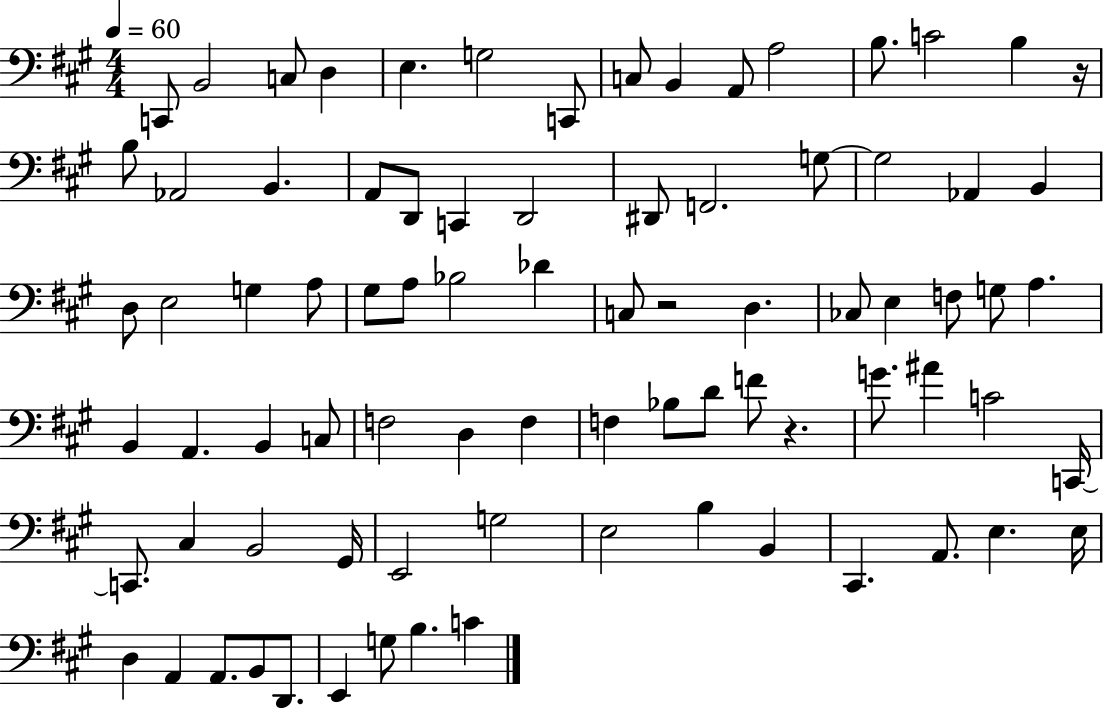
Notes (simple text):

C2/e B2/h C3/e D3/q E3/q. G3/h C2/e C3/e B2/q A2/e A3/h B3/e. C4/h B3/q R/s B3/e Ab2/h B2/q. A2/e D2/e C2/q D2/h D#2/e F2/h. G3/e G3/h Ab2/q B2/q D3/e E3/h G3/q A3/e G#3/e A3/e Bb3/h Db4/q C3/e R/h D3/q. Cb3/e E3/q F3/e G3/e A3/q. B2/q A2/q. B2/q C3/e F3/h D3/q F3/q F3/q Bb3/e D4/e F4/e R/q. G4/e. A#4/q C4/h C2/s C2/e. C#3/q B2/h G#2/s E2/h G3/h E3/h B3/q B2/q C#2/q. A2/e. E3/q. E3/s D3/q A2/q A2/e. B2/e D2/e. E2/q G3/e B3/q. C4/q